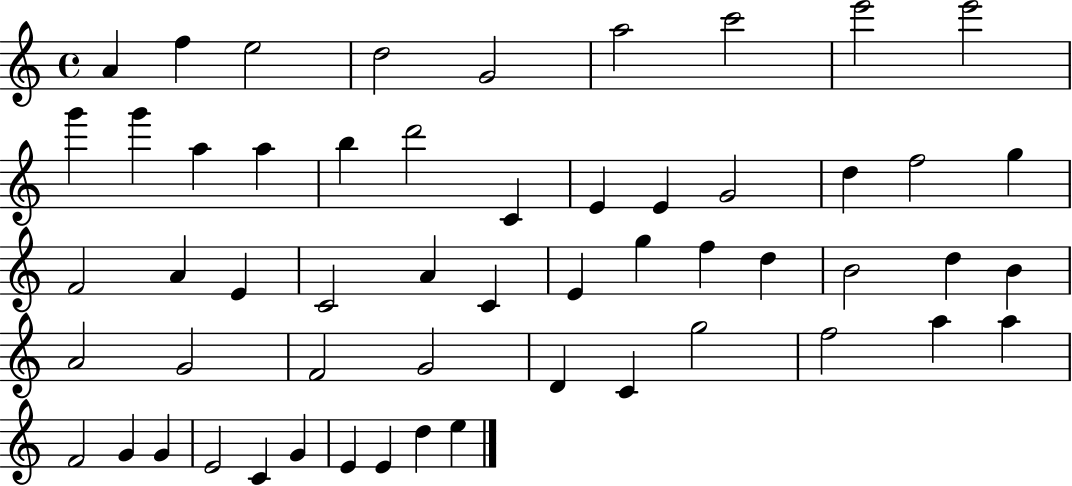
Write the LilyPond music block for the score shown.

{
  \clef treble
  \time 4/4
  \defaultTimeSignature
  \key c \major
  a'4 f''4 e''2 | d''2 g'2 | a''2 c'''2 | e'''2 e'''2 | \break g'''4 g'''4 a''4 a''4 | b''4 d'''2 c'4 | e'4 e'4 g'2 | d''4 f''2 g''4 | \break f'2 a'4 e'4 | c'2 a'4 c'4 | e'4 g''4 f''4 d''4 | b'2 d''4 b'4 | \break a'2 g'2 | f'2 g'2 | d'4 c'4 g''2 | f''2 a''4 a''4 | \break f'2 g'4 g'4 | e'2 c'4 g'4 | e'4 e'4 d''4 e''4 | \bar "|."
}